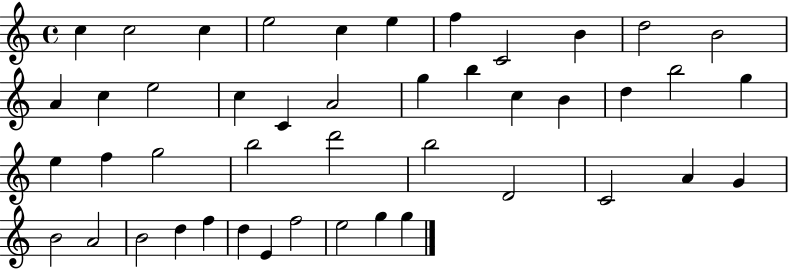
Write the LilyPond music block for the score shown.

{
  \clef treble
  \time 4/4
  \defaultTimeSignature
  \key c \major
  c''4 c''2 c''4 | e''2 c''4 e''4 | f''4 c'2 b'4 | d''2 b'2 | \break a'4 c''4 e''2 | c''4 c'4 a'2 | g''4 b''4 c''4 b'4 | d''4 b''2 g''4 | \break e''4 f''4 g''2 | b''2 d'''2 | b''2 d'2 | c'2 a'4 g'4 | \break b'2 a'2 | b'2 d''4 f''4 | d''4 e'4 f''2 | e''2 g''4 g''4 | \break \bar "|."
}